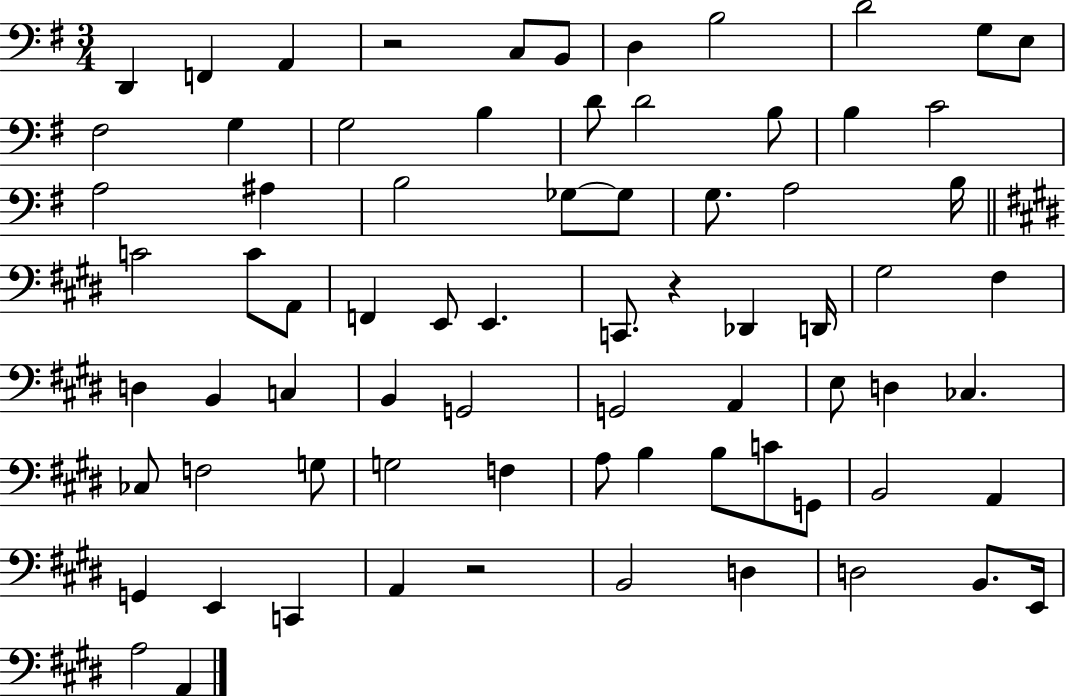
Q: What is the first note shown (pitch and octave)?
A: D2